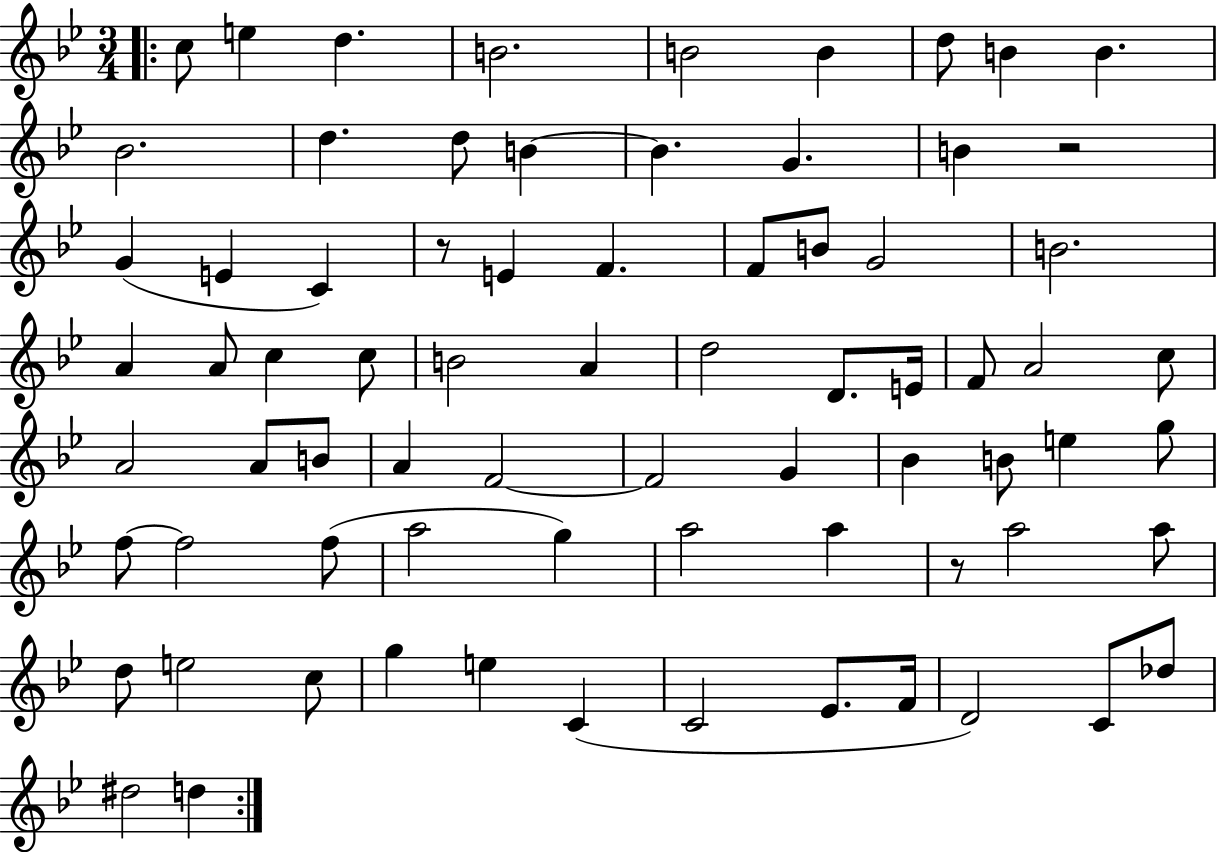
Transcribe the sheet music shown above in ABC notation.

X:1
T:
M:3/4
L:1/8
K:Bb
|: c =e2 d3 | =B6 | =B4 =B2 | d =B2 =B3 |
B6 | d3 d =B2- | =B3 G3 | =B2 z4 |
(G2 =E2 C2) | z =E2 F3 | F =B G4 | =B6 |
A2 A c2 c | =B4 A2 | d4 D3/2 =E/2 | F A4 c |
A4 A =B | A2 F4- | F4 G2 | B2 =B =e2 g |
f- f4 (f | a4 g2) | a4 a2 | z a4 a |
d =e4 c | g2 =e2 (C2 | C4 E3/2 F/2 | D4) C _d |
^d4 =d2 :|